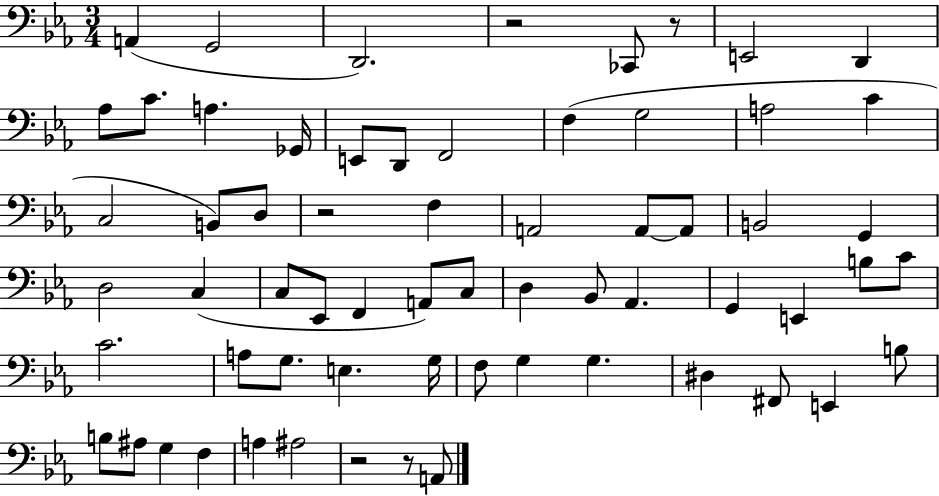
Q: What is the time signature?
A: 3/4